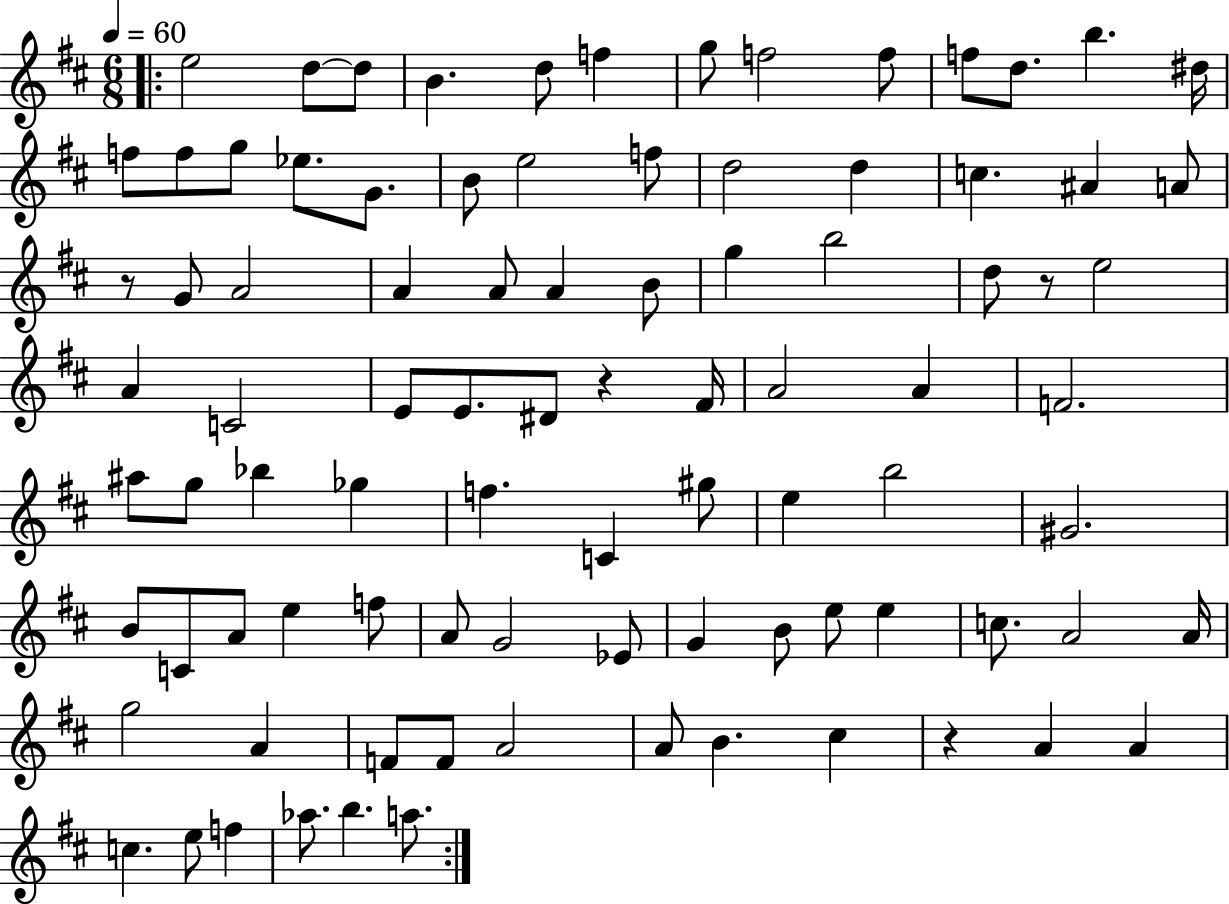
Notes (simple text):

E5/h D5/e D5/e B4/q. D5/e F5/q G5/e F5/h F5/e F5/e D5/e. B5/q. D#5/s F5/e F5/e G5/e Eb5/e. G4/e. B4/e E5/h F5/e D5/h D5/q C5/q. A#4/q A4/e R/e G4/e A4/h A4/q A4/e A4/q B4/e G5/q B5/h D5/e R/e E5/h A4/q C4/h E4/e E4/e. D#4/e R/q F#4/s A4/h A4/q F4/h. A#5/e G5/e Bb5/q Gb5/q F5/q. C4/q G#5/e E5/q B5/h G#4/h. B4/e C4/e A4/e E5/q F5/e A4/e G4/h Eb4/e G4/q B4/e E5/e E5/q C5/e. A4/h A4/s G5/h A4/q F4/e F4/e A4/h A4/e B4/q. C#5/q R/q A4/q A4/q C5/q. E5/e F5/q Ab5/e. B5/q. A5/e.